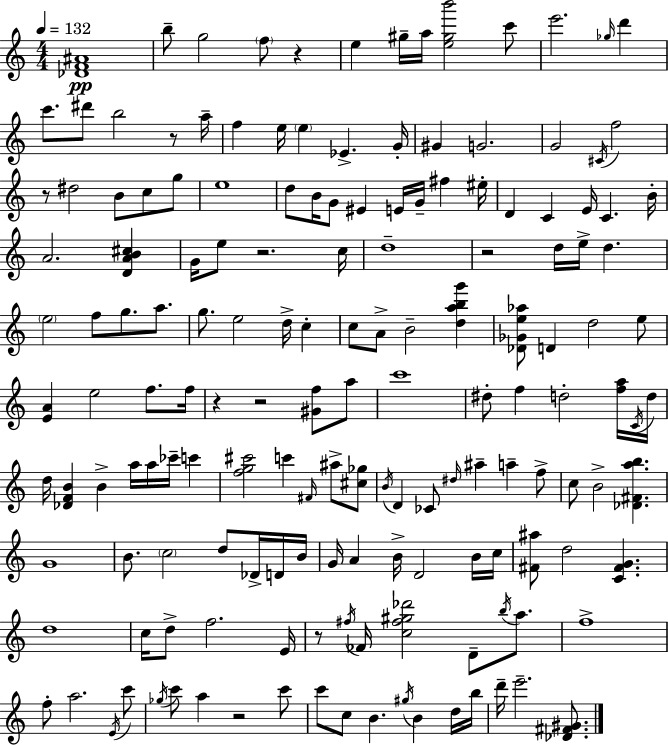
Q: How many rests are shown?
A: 9